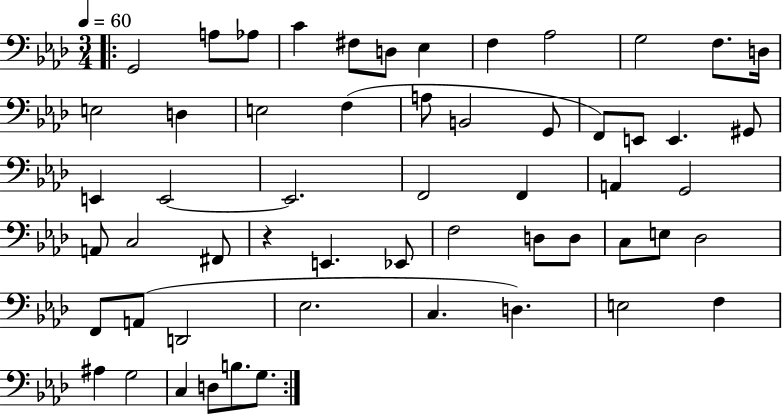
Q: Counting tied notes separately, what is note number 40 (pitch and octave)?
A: E3